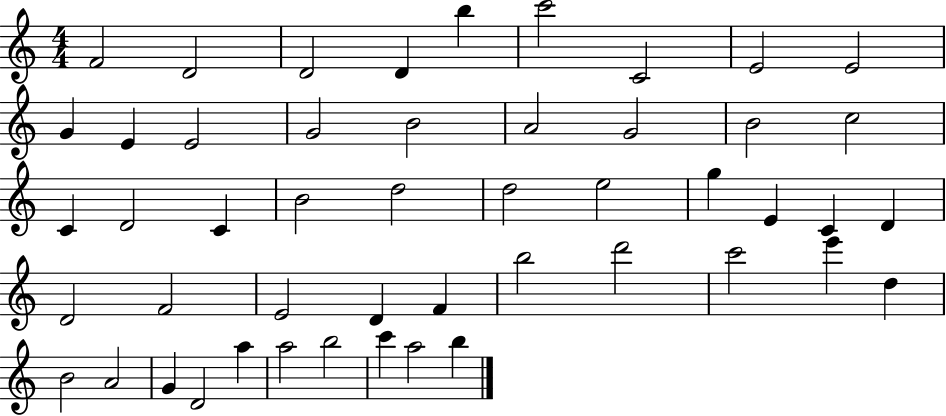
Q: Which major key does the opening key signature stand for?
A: C major